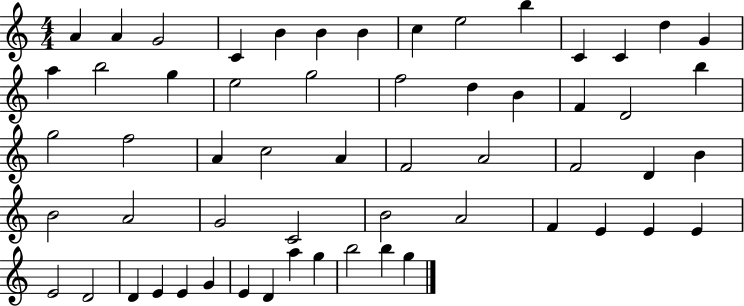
A4/q A4/q G4/h C4/q B4/q B4/q B4/q C5/q E5/h B5/q C4/q C4/q D5/q G4/q A5/q B5/h G5/q E5/h G5/h F5/h D5/q B4/q F4/q D4/h B5/q G5/h F5/h A4/q C5/h A4/q F4/h A4/h F4/h D4/q B4/q B4/h A4/h G4/h C4/h B4/h A4/h F4/q E4/q E4/q E4/q E4/h D4/h D4/q E4/q E4/q G4/q E4/q D4/q A5/q G5/q B5/h B5/q G5/q